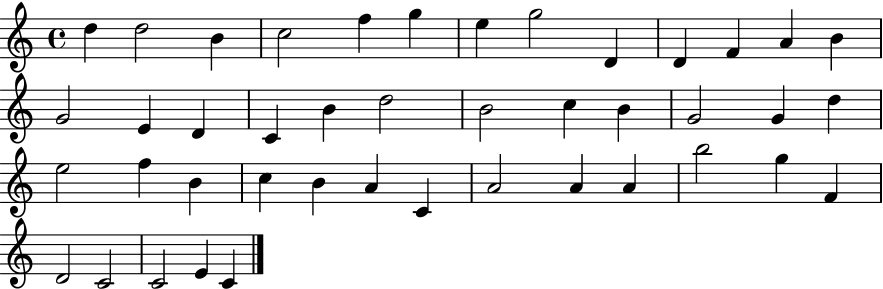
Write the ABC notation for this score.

X:1
T:
M:C
L:1/8
K:C
d2 d4 B2 | c4 f2 g2 | e2 g4 D2 | D2 F2 A2 B2 |
G4 E2 D2 | C2 B2 d4 | B4 c2 B2 | G4 G2 d2 |
e4 f2 B2 | c2 B2 A2 C2 | A4 A2 A2 | b4 g2 F2 |
D4 C4 | C4 E2 C2 |]